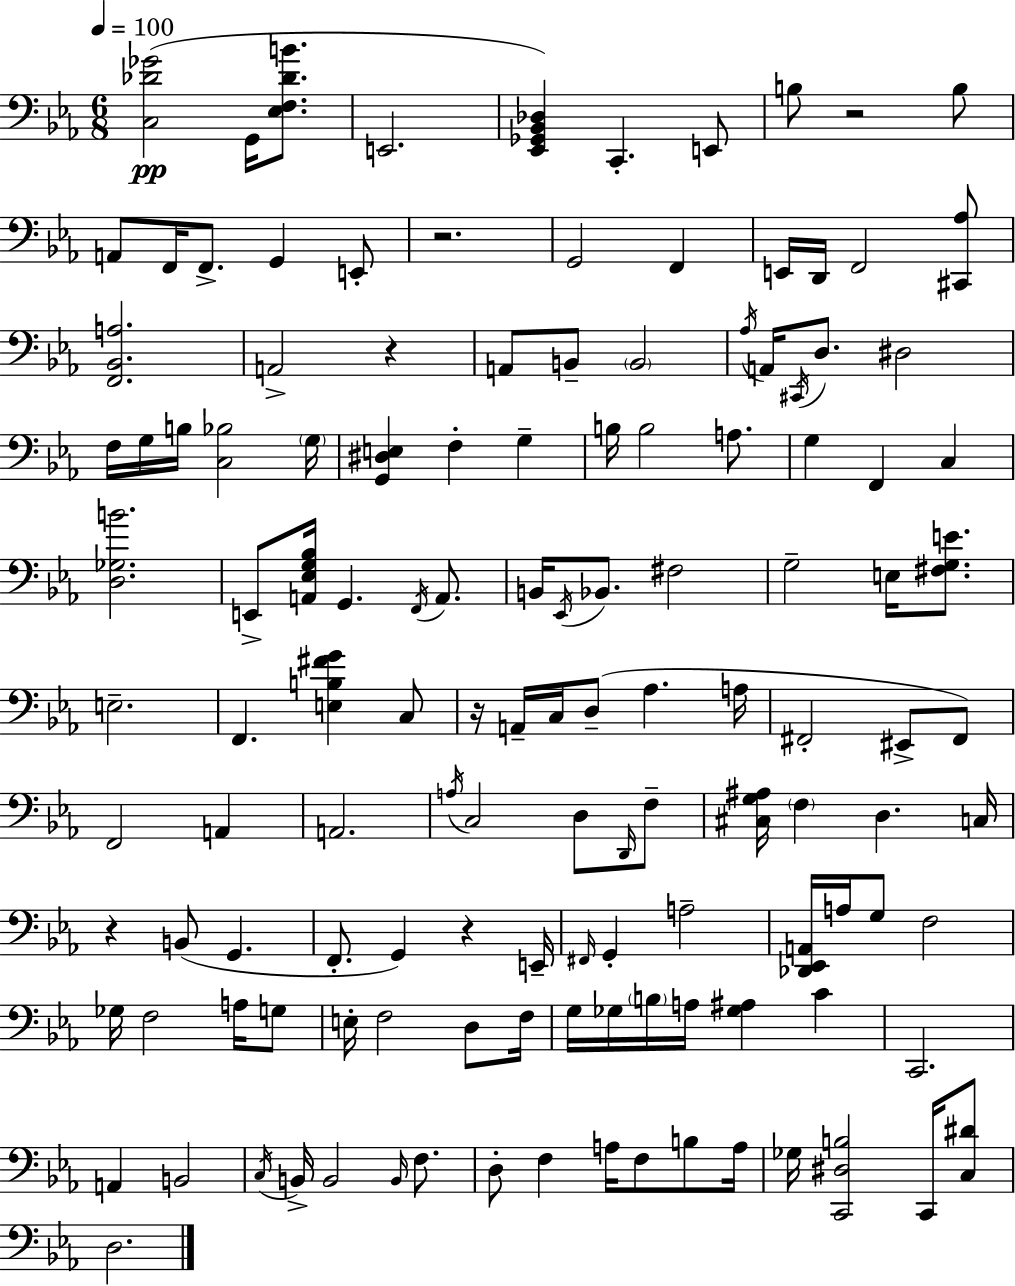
[C3,Db4,Gb4]/h G2/s [Eb3,F3,Db4,B4]/e. E2/h. [Eb2,Gb2,Bb2,Db3]/q C2/q. E2/e B3/e R/h B3/e A2/e F2/s F2/e. G2/q E2/e R/h. G2/h F2/q E2/s D2/s F2/h [C#2,Ab3]/e [F2,Bb2,A3]/h. A2/h R/q A2/e B2/e B2/h {Ab3/s} A2/s {C#2/s} D3/e. D#3/h F3/s G3/s B3/s [C3,Bb3]/h G3/s [G2,D#3,E3]/q F3/q G3/q B3/s B3/h A3/e. G3/q F2/q C3/q [D3,Gb3,B4]/h. E2/e [A2,Eb3,G3,Bb3]/s G2/q. {F2/s} A2/e. B2/s {Eb2/s} Bb2/e. F#3/h G3/h E3/s [F#3,G3,E4]/e. E3/h. F2/q. [E3,B3,F#4,G4]/q C3/e R/s A2/s C3/s D3/e Ab3/q. A3/s F#2/h E#2/e F#2/e F2/h A2/q A2/h. {A3/s} C3/h D3/e {D2/s} F3/e [C#3,G3,A#3]/s F3/q D3/q. C3/s R/q B2/e G2/q. F2/e. G2/q R/q E2/s {F#2/s} G2/q A3/h [Db2,Eb2,A2]/s A3/s G3/e F3/h Gb3/s F3/h A3/s G3/e E3/s F3/h D3/e F3/s G3/s Gb3/s B3/s A3/s [Gb3,A#3]/q C4/q C2/h. A2/q B2/h {C3/s} B2/s B2/h {B2/s} F3/e. D3/e F3/q A3/s F3/e B3/e A3/s Gb3/s [C2,D#3,B3]/h C2/s [C3,D#4]/e D3/h.